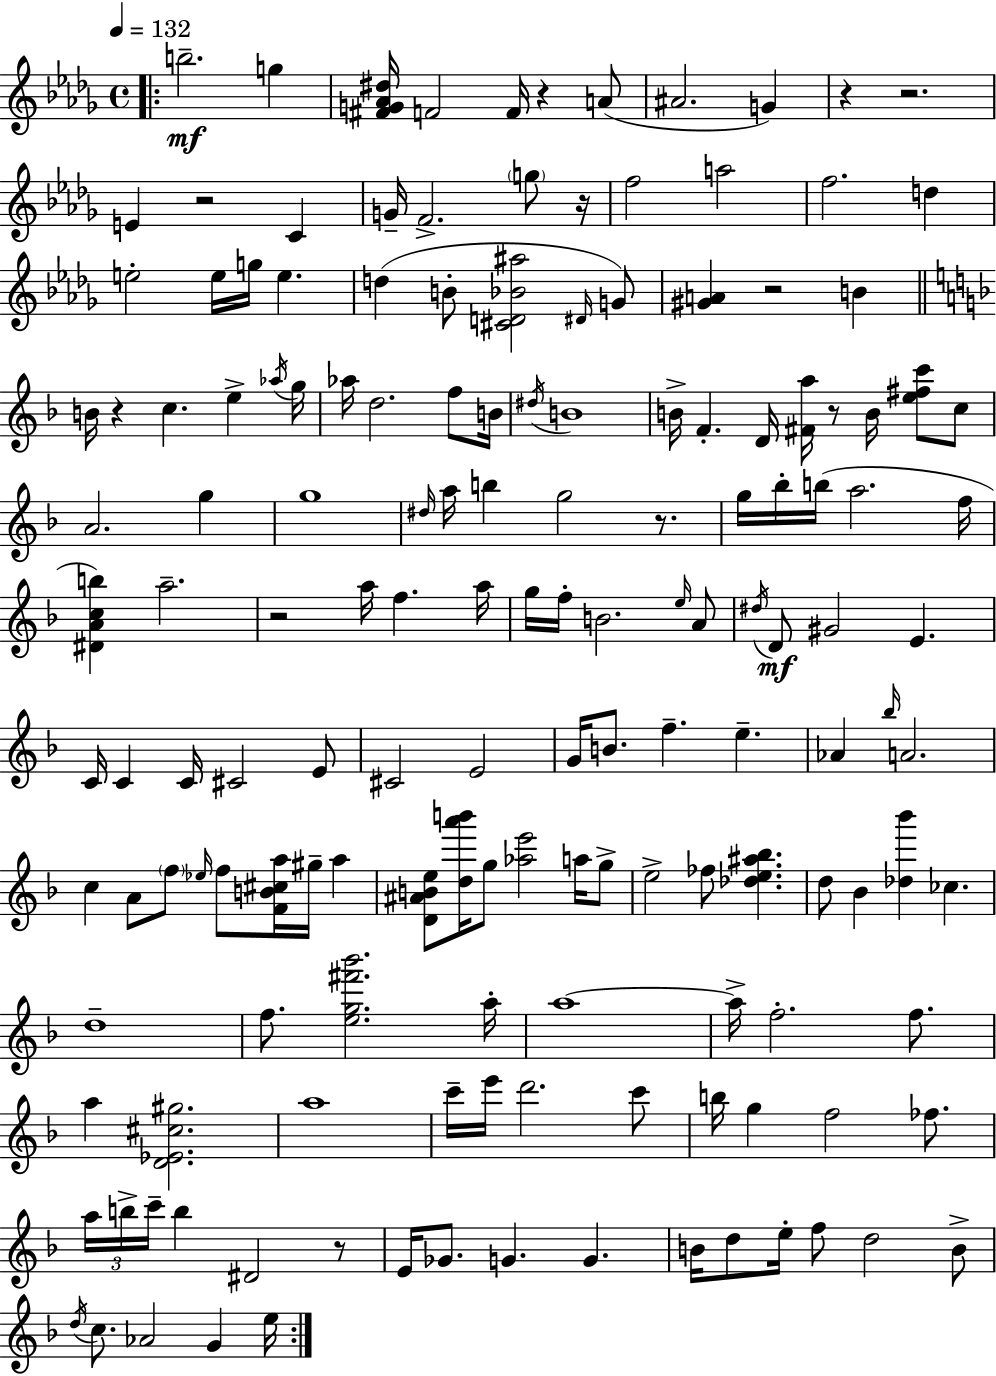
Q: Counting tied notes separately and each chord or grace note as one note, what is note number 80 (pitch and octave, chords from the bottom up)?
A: G4